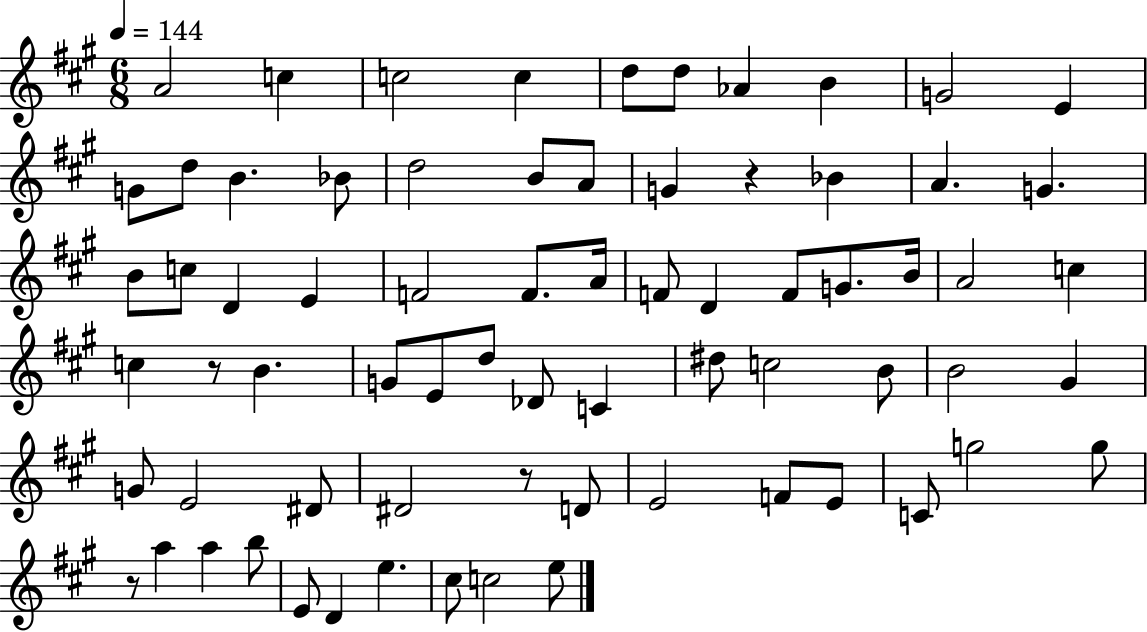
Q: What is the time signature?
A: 6/8